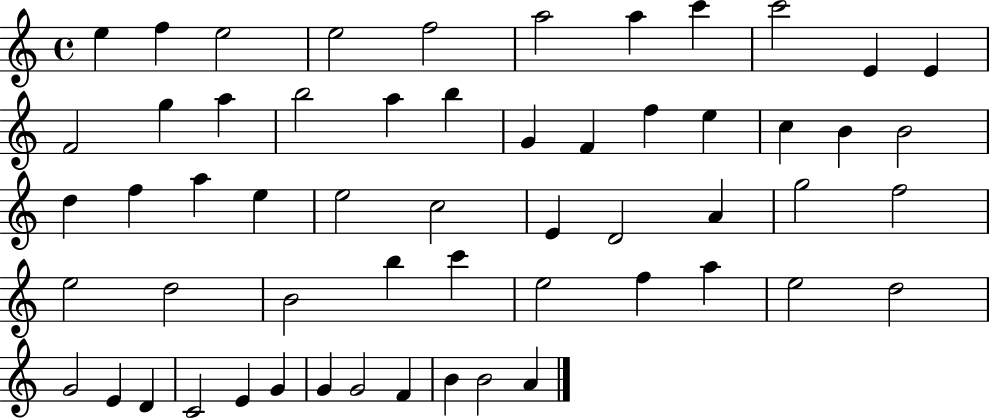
X:1
T:
M:C
L:1/8
K:C
e2 f2 e4 | e4 f4 | a4 a2 c'2 | c'4 E2 E2 |
F4 g2 a2 | b4 a2 b2 | G2 F2 f2 e2 | c2 B2 B4 |
d2 f2 a2 e2 | e4 c4 | E2 D4 A2 | g4 f4 |
e4 d4 | B4 b2 c'2 | e4 f2 a2 | e4 d4 |
G4 E2 D2 | C4 E2 G2 | G2 G4 F2 | B2 B4 A2 |]